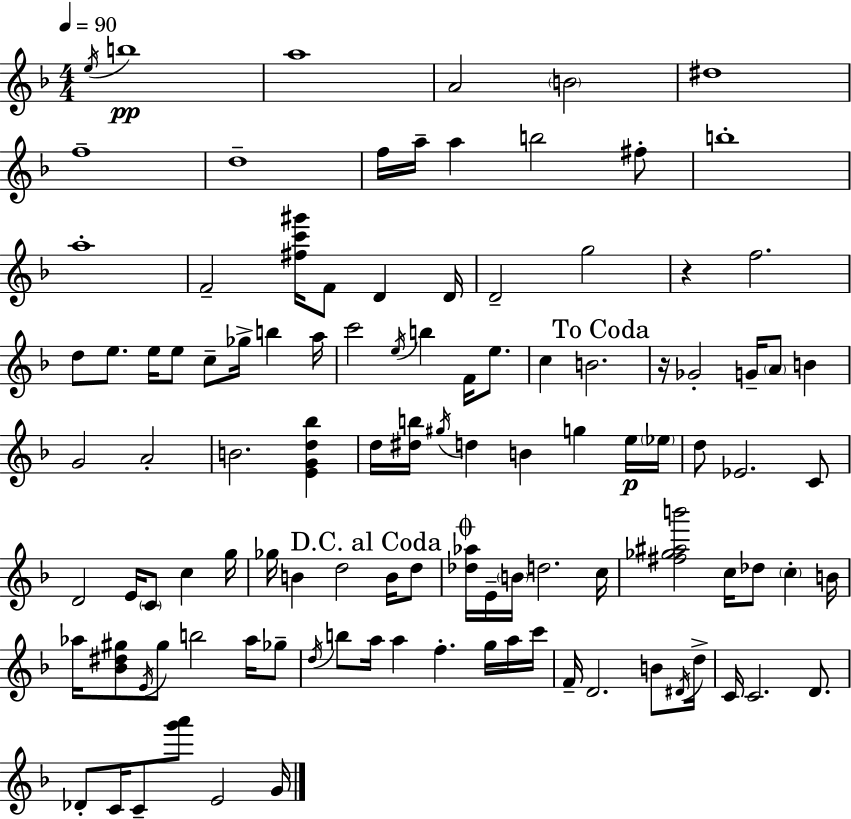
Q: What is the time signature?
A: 4/4